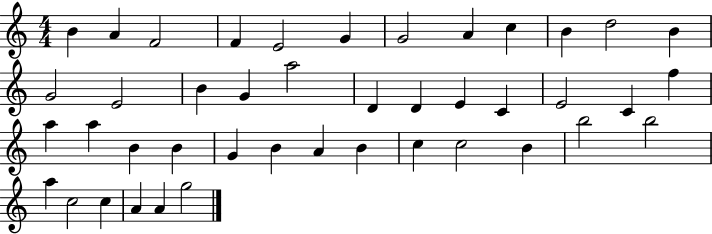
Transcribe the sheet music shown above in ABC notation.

X:1
T:
M:4/4
L:1/8
K:C
B2 A2 F4 | F2 E4 G2 | G4 A2 c2 | B2 d4 B2 |
G4 E4 | B2 G2 a4 | D2 D2 E2 C2 | E4 C2 f2 |
a2 a2 B2 B2 | G2 B2 A2 B2 | c2 c4 B2 | b4 b4 |
a2 c4 c2 | A2 A2 g4 |]